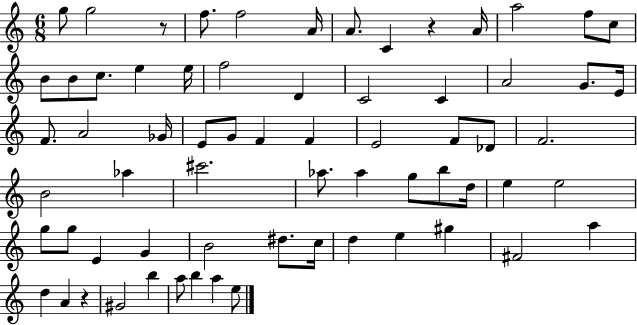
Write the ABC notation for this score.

X:1
T:
M:6/8
L:1/8
K:C
g g4 z | f3/2 f4 A/2 | A3/2 C2 z2 A/2 | a4 f c |
B B c3/2 e2 e/2 | f4 D2 | C4 C2 | A4 G3/2 E/2 |
F3/2 A4 _G/2 | E G F2 F2 | E4 F _D | F6 |
B4 _a2 | ^c'6 | _a3/2 _a2 g b d/2 | e2 e4 |
g g E2 G2 | B4 ^d3/2 c/2 | d2 e2 ^g2 | ^F4 a2 |
d2 A2 z2 | ^G4 b2 | a b2 a2 e |]